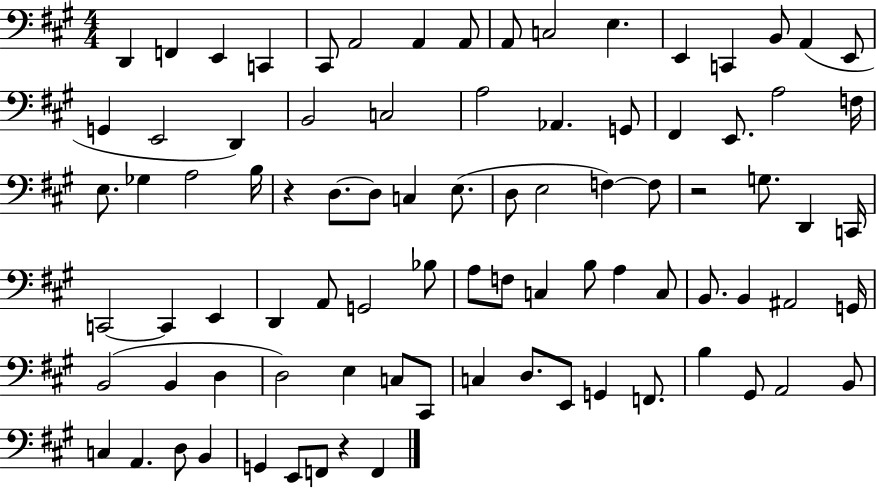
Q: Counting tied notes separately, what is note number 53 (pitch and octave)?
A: C3